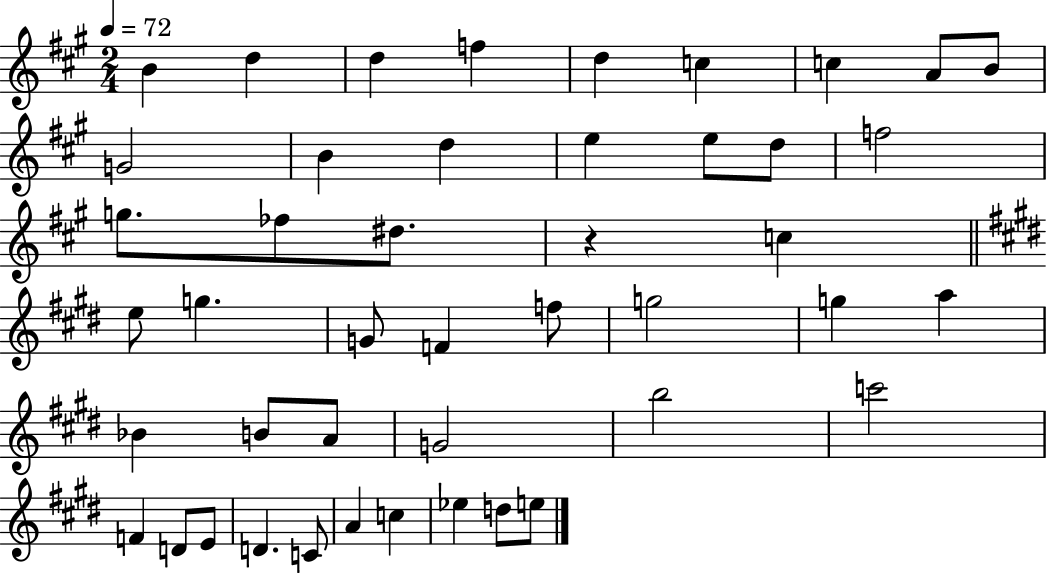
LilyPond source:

{
  \clef treble
  \numericTimeSignature
  \time 2/4
  \key a \major
  \tempo 4 = 72
  b'4 d''4 | d''4 f''4 | d''4 c''4 | c''4 a'8 b'8 | \break g'2 | b'4 d''4 | e''4 e''8 d''8 | f''2 | \break g''8. fes''8 dis''8. | r4 c''4 | \bar "||" \break \key e \major e''8 g''4. | g'8 f'4 f''8 | g''2 | g''4 a''4 | \break bes'4 b'8 a'8 | g'2 | b''2 | c'''2 | \break f'4 d'8 e'8 | d'4. c'8 | a'4 c''4 | ees''4 d''8 e''8 | \break \bar "|."
}